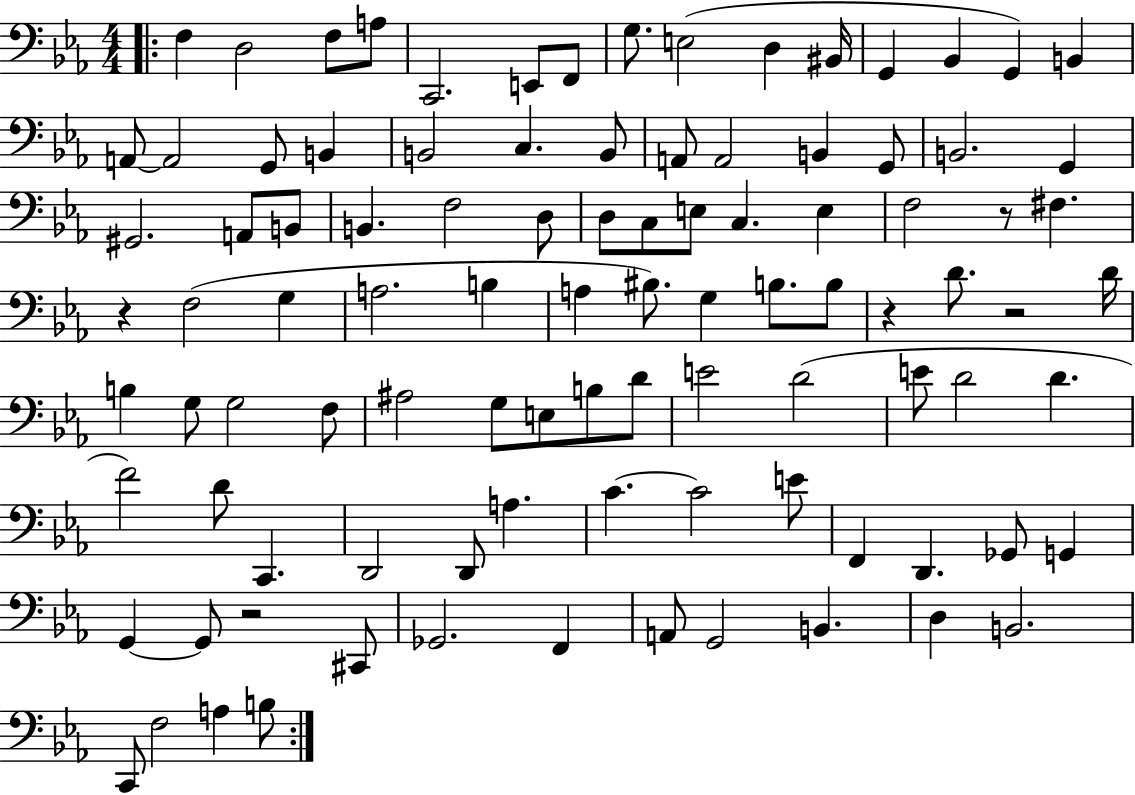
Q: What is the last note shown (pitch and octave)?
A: B3